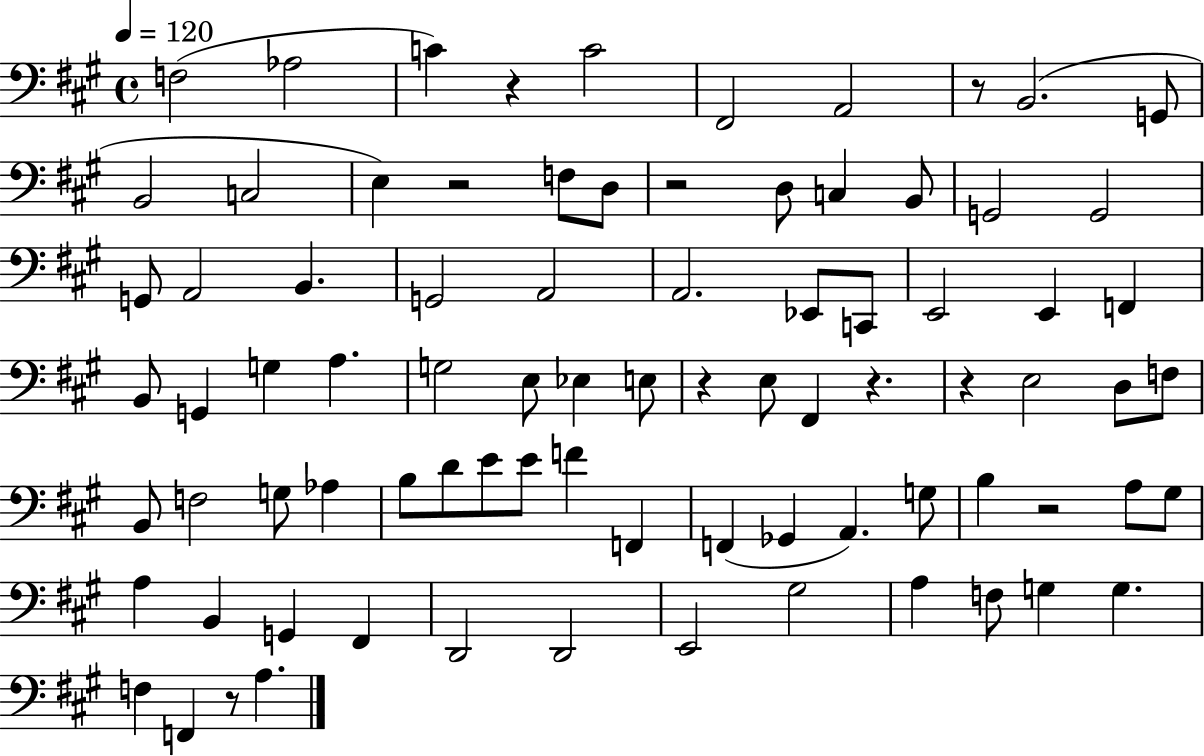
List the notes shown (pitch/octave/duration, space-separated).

F3/h Ab3/h C4/q R/q C4/h F#2/h A2/h R/e B2/h. G2/e B2/h C3/h E3/q R/h F3/e D3/e R/h D3/e C3/q B2/e G2/h G2/h G2/e A2/h B2/q. G2/h A2/h A2/h. Eb2/e C2/e E2/h E2/q F2/q B2/e G2/q G3/q A3/q. G3/h E3/e Eb3/q E3/e R/q E3/e F#2/q R/q. R/q E3/h D3/e F3/e B2/e F3/h G3/e Ab3/q B3/e D4/e E4/e E4/e F4/q F2/q F2/q Gb2/q A2/q. G3/e B3/q R/h A3/e G#3/e A3/q B2/q G2/q F#2/q D2/h D2/h E2/h G#3/h A3/q F3/e G3/q G3/q. F3/q F2/q R/e A3/q.